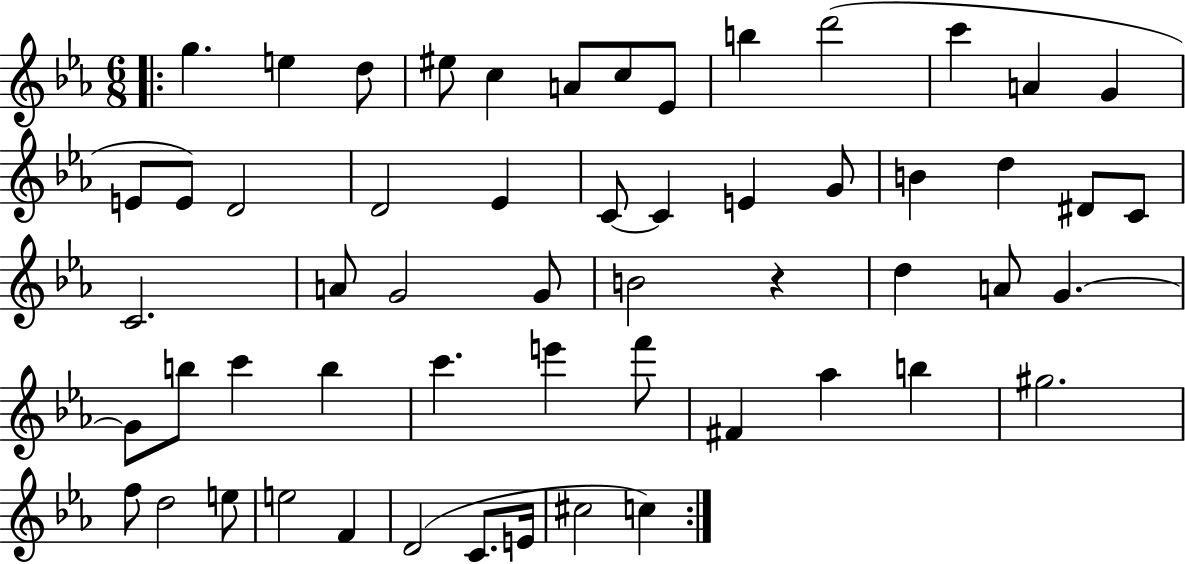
X:1
T:
M:6/8
L:1/8
K:Eb
|: g3 =e2 d | ^e c2 =A c _E | =b2 (d'4 | c'2 =A2 G2 |
=E =E) D4 | D4 E2 | C- C2 =E2 G | =B2 d2 ^D C |
C6 | =A G4 G | =B4 z2 | d2 =A G3- |
G =b c'2 =b2 | c'3 =e'2 f' | ^F2 a2 =b2 | ^g6 |
f d4 =e | =e4 F2 | (D4 C3/2 =E/2 | ^c4 =c2) :|